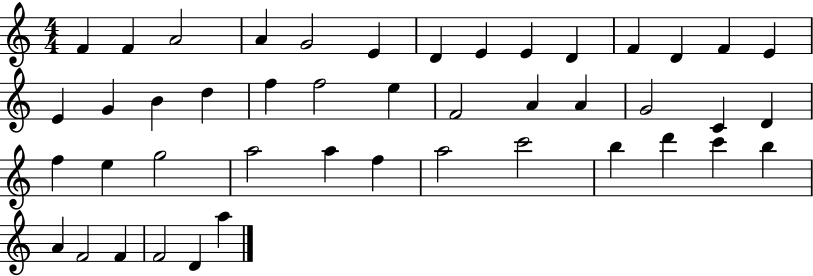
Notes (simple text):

F4/q F4/q A4/h A4/q G4/h E4/q D4/q E4/q E4/q D4/q F4/q D4/q F4/q E4/q E4/q G4/q B4/q D5/q F5/q F5/h E5/q F4/h A4/q A4/q G4/h C4/q D4/q F5/q E5/q G5/h A5/h A5/q F5/q A5/h C6/h B5/q D6/q C6/q B5/q A4/q F4/h F4/q F4/h D4/q A5/q